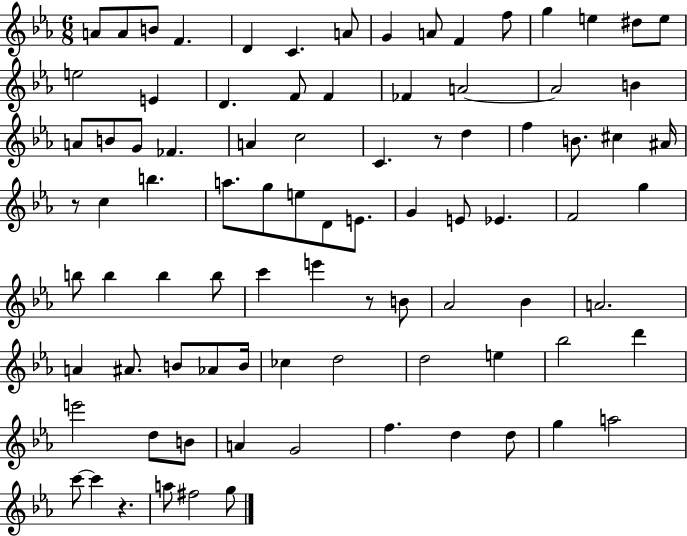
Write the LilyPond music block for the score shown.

{
  \clef treble
  \numericTimeSignature
  \time 6/8
  \key ees \major
  a'8 a'8 b'8 f'4. | d'4 c'4. a'8 | g'4 a'8 f'4 f''8 | g''4 e''4 dis''8 e''8 | \break e''2 e'4 | d'4. f'8 f'4 | fes'4 a'2~ | a'2 b'4 | \break a'8 b'8 g'8 fes'4. | a'4 c''2 | c'4. r8 d''4 | f''4 b'8. cis''4 ais'16 | \break r8 c''4 b''4. | a''8. g''8 e''8 d'8 e'8. | g'4 e'8 ees'4. | f'2 g''4 | \break b''8 b''4 b''4 b''8 | c'''4 e'''4 r8 b'8 | aes'2 bes'4 | a'2. | \break a'4 ais'8. b'8 aes'8 b'16 | ces''4 d''2 | d''2 e''4 | bes''2 d'''4 | \break e'''2 d''8 b'8 | a'4 g'2 | f''4. d''4 d''8 | g''4 a''2 | \break c'''8~ c'''4 r4. | a''8 fis''2 g''8 | \bar "|."
}